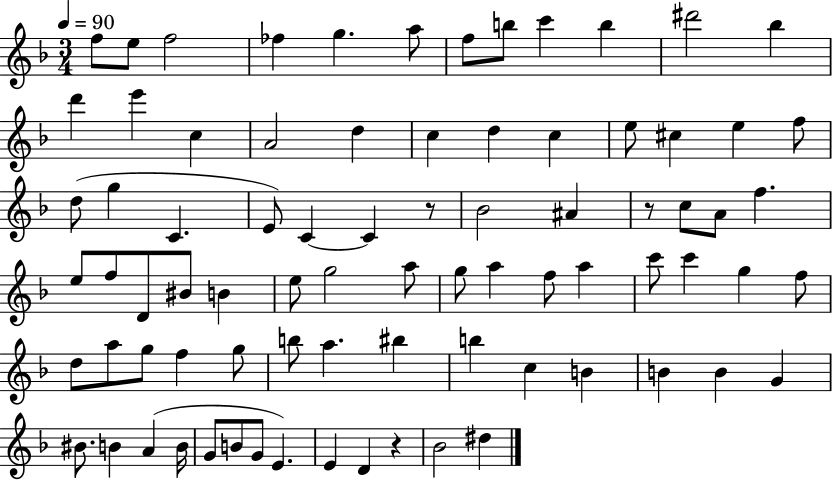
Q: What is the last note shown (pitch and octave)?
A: D#5